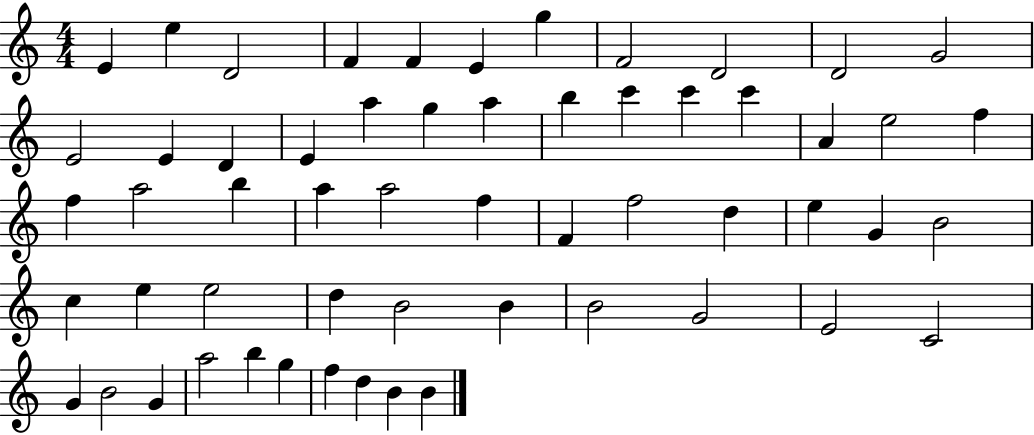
E4/q E5/q D4/h F4/q F4/q E4/q G5/q F4/h D4/h D4/h G4/h E4/h E4/q D4/q E4/q A5/q G5/q A5/q B5/q C6/q C6/q C6/q A4/q E5/h F5/q F5/q A5/h B5/q A5/q A5/h F5/q F4/q F5/h D5/q E5/q G4/q B4/h C5/q E5/q E5/h D5/q B4/h B4/q B4/h G4/h E4/h C4/h G4/q B4/h G4/q A5/h B5/q G5/q F5/q D5/q B4/q B4/q